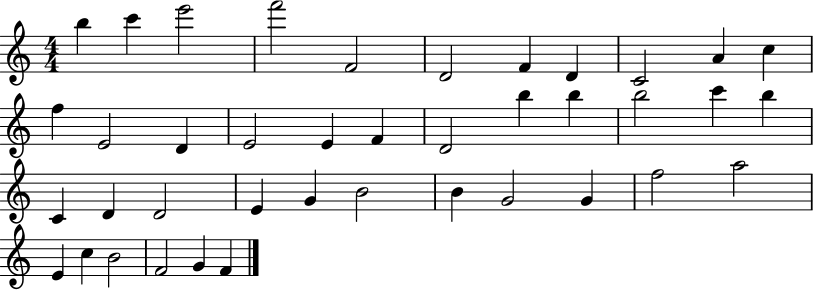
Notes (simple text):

B5/q C6/q E6/h F6/h F4/h D4/h F4/q D4/q C4/h A4/q C5/q F5/q E4/h D4/q E4/h E4/q F4/q D4/h B5/q B5/q B5/h C6/q B5/q C4/q D4/q D4/h E4/q G4/q B4/h B4/q G4/h G4/q F5/h A5/h E4/q C5/q B4/h F4/h G4/q F4/q